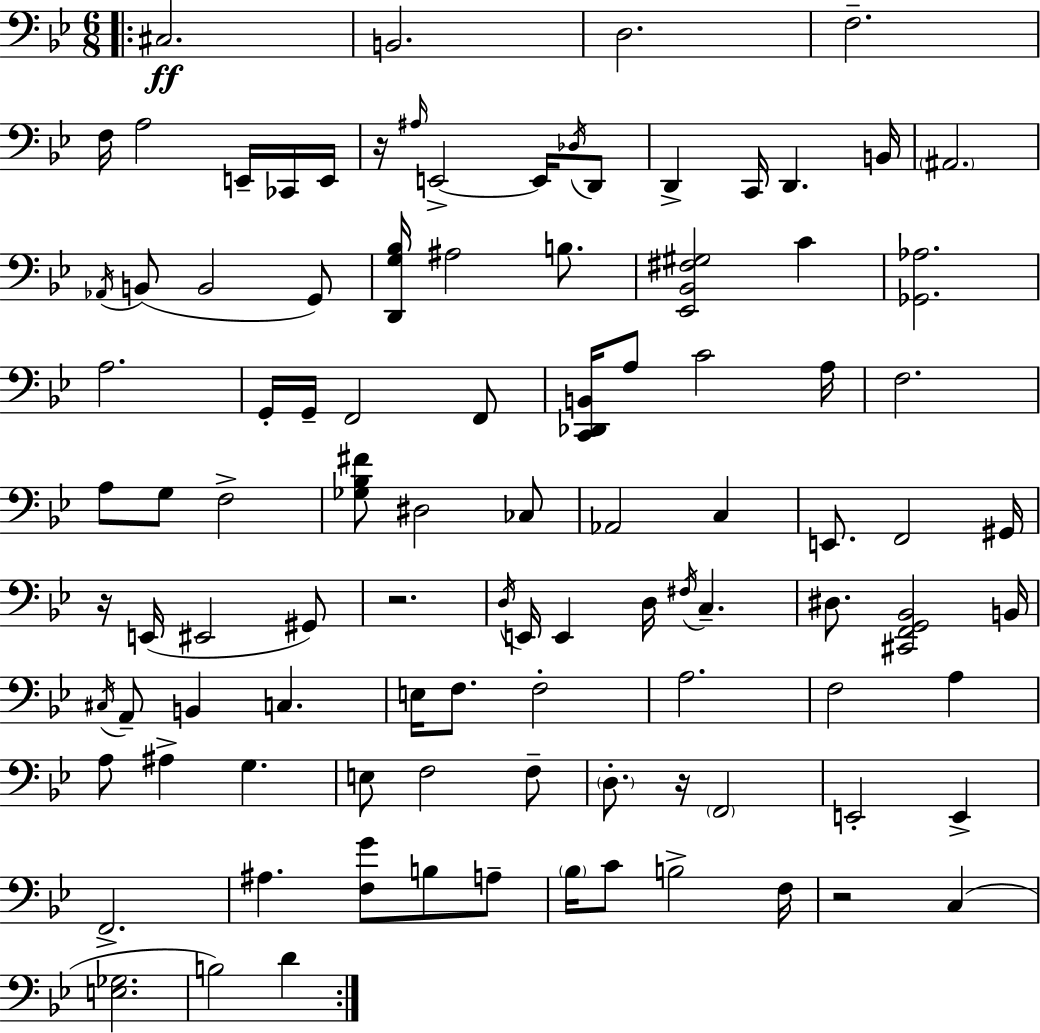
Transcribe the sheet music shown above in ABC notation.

X:1
T:
M:6/8
L:1/8
K:Gm clef=bass
|: !ff!^C,6 | =B,,6 | D,6 | !tenuto!F,6 |
F,/2 A,4 !tenuto!=E,,/2 _C,,/2 =E,,/2 | z/2 {^A,/2} !accent!=E,,4- =E,,/2 {/_D,/2} =D,, | !accent!D,,2 C,,/2 D,,3 =B,,/2 | ^A,,6 |
{/_A,,/2} (=B,, =B,,4 G,,) | [D,,G,B,]/2 ^A,4 =B,3/2 | [E,,B,,^F,^G,]4 C2 | [_G,,_A,]6 |
A,6 | .G,,/2 !tenuto!G,,/2 F,,4 F,, | [C,,_D,,=B,,]/2 A, C4 A,/2 | F,6 |
A, G, !accent!F,4 | [_G,B,^F] ^D,4 _C, | _A,,4 C,2 | =E,,3/2 F,,4 ^G,,/2 |
z/2 (=E,,/2 ^E,,4 ^G,,) | z6 | {/D,/2} =E,,/2 =E,,2 D,/2 {/^F,/2} !tenuto!C,3 | ^D,3/2 [^C,,F,,G,,B,,]4 =B,,/2 |
{/^C,/2} !tenuto!A,, =B,,2 =C,3 | =E,/2 F,3/2 .F,4 | A,6 | F,4 A,2 |
A, !accent!^A,2 G,3 | =E, F,4 !tenuto!F, | .D,3/2 z/2 F,,4 | .=E,,4 !accent!=E,,2 |
!accent!F,,6 | ^A,3 [F,G] =B, !tenuto!=A, | B,/2 C !accent!=B,4 F,/2 | z4 (C,2 |
[=E,_G,]6 | =B,4) D2 :|